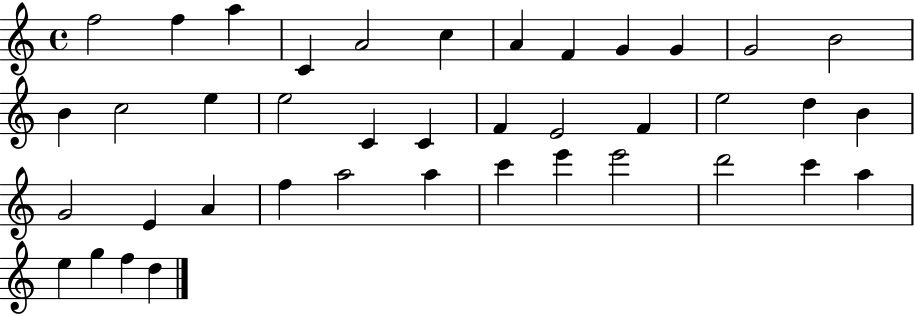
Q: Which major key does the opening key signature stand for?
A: C major